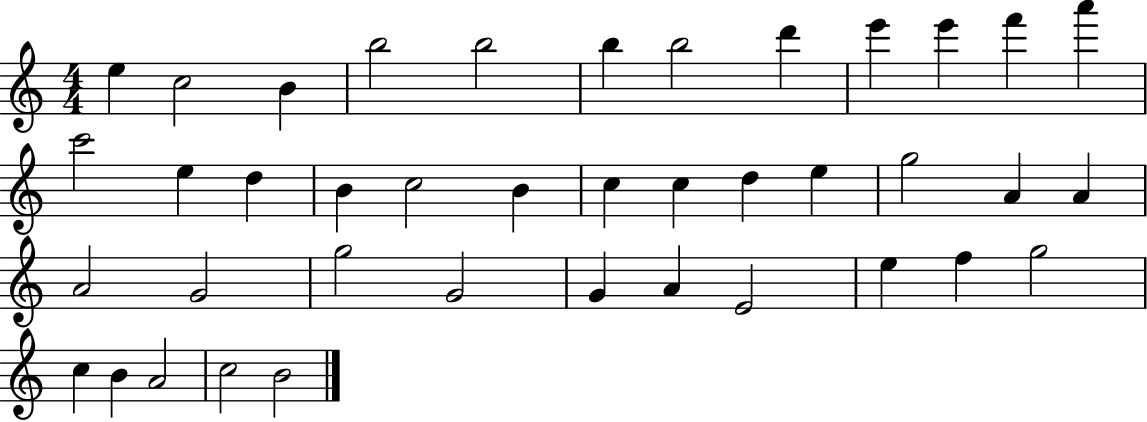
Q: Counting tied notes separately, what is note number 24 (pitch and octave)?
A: A4